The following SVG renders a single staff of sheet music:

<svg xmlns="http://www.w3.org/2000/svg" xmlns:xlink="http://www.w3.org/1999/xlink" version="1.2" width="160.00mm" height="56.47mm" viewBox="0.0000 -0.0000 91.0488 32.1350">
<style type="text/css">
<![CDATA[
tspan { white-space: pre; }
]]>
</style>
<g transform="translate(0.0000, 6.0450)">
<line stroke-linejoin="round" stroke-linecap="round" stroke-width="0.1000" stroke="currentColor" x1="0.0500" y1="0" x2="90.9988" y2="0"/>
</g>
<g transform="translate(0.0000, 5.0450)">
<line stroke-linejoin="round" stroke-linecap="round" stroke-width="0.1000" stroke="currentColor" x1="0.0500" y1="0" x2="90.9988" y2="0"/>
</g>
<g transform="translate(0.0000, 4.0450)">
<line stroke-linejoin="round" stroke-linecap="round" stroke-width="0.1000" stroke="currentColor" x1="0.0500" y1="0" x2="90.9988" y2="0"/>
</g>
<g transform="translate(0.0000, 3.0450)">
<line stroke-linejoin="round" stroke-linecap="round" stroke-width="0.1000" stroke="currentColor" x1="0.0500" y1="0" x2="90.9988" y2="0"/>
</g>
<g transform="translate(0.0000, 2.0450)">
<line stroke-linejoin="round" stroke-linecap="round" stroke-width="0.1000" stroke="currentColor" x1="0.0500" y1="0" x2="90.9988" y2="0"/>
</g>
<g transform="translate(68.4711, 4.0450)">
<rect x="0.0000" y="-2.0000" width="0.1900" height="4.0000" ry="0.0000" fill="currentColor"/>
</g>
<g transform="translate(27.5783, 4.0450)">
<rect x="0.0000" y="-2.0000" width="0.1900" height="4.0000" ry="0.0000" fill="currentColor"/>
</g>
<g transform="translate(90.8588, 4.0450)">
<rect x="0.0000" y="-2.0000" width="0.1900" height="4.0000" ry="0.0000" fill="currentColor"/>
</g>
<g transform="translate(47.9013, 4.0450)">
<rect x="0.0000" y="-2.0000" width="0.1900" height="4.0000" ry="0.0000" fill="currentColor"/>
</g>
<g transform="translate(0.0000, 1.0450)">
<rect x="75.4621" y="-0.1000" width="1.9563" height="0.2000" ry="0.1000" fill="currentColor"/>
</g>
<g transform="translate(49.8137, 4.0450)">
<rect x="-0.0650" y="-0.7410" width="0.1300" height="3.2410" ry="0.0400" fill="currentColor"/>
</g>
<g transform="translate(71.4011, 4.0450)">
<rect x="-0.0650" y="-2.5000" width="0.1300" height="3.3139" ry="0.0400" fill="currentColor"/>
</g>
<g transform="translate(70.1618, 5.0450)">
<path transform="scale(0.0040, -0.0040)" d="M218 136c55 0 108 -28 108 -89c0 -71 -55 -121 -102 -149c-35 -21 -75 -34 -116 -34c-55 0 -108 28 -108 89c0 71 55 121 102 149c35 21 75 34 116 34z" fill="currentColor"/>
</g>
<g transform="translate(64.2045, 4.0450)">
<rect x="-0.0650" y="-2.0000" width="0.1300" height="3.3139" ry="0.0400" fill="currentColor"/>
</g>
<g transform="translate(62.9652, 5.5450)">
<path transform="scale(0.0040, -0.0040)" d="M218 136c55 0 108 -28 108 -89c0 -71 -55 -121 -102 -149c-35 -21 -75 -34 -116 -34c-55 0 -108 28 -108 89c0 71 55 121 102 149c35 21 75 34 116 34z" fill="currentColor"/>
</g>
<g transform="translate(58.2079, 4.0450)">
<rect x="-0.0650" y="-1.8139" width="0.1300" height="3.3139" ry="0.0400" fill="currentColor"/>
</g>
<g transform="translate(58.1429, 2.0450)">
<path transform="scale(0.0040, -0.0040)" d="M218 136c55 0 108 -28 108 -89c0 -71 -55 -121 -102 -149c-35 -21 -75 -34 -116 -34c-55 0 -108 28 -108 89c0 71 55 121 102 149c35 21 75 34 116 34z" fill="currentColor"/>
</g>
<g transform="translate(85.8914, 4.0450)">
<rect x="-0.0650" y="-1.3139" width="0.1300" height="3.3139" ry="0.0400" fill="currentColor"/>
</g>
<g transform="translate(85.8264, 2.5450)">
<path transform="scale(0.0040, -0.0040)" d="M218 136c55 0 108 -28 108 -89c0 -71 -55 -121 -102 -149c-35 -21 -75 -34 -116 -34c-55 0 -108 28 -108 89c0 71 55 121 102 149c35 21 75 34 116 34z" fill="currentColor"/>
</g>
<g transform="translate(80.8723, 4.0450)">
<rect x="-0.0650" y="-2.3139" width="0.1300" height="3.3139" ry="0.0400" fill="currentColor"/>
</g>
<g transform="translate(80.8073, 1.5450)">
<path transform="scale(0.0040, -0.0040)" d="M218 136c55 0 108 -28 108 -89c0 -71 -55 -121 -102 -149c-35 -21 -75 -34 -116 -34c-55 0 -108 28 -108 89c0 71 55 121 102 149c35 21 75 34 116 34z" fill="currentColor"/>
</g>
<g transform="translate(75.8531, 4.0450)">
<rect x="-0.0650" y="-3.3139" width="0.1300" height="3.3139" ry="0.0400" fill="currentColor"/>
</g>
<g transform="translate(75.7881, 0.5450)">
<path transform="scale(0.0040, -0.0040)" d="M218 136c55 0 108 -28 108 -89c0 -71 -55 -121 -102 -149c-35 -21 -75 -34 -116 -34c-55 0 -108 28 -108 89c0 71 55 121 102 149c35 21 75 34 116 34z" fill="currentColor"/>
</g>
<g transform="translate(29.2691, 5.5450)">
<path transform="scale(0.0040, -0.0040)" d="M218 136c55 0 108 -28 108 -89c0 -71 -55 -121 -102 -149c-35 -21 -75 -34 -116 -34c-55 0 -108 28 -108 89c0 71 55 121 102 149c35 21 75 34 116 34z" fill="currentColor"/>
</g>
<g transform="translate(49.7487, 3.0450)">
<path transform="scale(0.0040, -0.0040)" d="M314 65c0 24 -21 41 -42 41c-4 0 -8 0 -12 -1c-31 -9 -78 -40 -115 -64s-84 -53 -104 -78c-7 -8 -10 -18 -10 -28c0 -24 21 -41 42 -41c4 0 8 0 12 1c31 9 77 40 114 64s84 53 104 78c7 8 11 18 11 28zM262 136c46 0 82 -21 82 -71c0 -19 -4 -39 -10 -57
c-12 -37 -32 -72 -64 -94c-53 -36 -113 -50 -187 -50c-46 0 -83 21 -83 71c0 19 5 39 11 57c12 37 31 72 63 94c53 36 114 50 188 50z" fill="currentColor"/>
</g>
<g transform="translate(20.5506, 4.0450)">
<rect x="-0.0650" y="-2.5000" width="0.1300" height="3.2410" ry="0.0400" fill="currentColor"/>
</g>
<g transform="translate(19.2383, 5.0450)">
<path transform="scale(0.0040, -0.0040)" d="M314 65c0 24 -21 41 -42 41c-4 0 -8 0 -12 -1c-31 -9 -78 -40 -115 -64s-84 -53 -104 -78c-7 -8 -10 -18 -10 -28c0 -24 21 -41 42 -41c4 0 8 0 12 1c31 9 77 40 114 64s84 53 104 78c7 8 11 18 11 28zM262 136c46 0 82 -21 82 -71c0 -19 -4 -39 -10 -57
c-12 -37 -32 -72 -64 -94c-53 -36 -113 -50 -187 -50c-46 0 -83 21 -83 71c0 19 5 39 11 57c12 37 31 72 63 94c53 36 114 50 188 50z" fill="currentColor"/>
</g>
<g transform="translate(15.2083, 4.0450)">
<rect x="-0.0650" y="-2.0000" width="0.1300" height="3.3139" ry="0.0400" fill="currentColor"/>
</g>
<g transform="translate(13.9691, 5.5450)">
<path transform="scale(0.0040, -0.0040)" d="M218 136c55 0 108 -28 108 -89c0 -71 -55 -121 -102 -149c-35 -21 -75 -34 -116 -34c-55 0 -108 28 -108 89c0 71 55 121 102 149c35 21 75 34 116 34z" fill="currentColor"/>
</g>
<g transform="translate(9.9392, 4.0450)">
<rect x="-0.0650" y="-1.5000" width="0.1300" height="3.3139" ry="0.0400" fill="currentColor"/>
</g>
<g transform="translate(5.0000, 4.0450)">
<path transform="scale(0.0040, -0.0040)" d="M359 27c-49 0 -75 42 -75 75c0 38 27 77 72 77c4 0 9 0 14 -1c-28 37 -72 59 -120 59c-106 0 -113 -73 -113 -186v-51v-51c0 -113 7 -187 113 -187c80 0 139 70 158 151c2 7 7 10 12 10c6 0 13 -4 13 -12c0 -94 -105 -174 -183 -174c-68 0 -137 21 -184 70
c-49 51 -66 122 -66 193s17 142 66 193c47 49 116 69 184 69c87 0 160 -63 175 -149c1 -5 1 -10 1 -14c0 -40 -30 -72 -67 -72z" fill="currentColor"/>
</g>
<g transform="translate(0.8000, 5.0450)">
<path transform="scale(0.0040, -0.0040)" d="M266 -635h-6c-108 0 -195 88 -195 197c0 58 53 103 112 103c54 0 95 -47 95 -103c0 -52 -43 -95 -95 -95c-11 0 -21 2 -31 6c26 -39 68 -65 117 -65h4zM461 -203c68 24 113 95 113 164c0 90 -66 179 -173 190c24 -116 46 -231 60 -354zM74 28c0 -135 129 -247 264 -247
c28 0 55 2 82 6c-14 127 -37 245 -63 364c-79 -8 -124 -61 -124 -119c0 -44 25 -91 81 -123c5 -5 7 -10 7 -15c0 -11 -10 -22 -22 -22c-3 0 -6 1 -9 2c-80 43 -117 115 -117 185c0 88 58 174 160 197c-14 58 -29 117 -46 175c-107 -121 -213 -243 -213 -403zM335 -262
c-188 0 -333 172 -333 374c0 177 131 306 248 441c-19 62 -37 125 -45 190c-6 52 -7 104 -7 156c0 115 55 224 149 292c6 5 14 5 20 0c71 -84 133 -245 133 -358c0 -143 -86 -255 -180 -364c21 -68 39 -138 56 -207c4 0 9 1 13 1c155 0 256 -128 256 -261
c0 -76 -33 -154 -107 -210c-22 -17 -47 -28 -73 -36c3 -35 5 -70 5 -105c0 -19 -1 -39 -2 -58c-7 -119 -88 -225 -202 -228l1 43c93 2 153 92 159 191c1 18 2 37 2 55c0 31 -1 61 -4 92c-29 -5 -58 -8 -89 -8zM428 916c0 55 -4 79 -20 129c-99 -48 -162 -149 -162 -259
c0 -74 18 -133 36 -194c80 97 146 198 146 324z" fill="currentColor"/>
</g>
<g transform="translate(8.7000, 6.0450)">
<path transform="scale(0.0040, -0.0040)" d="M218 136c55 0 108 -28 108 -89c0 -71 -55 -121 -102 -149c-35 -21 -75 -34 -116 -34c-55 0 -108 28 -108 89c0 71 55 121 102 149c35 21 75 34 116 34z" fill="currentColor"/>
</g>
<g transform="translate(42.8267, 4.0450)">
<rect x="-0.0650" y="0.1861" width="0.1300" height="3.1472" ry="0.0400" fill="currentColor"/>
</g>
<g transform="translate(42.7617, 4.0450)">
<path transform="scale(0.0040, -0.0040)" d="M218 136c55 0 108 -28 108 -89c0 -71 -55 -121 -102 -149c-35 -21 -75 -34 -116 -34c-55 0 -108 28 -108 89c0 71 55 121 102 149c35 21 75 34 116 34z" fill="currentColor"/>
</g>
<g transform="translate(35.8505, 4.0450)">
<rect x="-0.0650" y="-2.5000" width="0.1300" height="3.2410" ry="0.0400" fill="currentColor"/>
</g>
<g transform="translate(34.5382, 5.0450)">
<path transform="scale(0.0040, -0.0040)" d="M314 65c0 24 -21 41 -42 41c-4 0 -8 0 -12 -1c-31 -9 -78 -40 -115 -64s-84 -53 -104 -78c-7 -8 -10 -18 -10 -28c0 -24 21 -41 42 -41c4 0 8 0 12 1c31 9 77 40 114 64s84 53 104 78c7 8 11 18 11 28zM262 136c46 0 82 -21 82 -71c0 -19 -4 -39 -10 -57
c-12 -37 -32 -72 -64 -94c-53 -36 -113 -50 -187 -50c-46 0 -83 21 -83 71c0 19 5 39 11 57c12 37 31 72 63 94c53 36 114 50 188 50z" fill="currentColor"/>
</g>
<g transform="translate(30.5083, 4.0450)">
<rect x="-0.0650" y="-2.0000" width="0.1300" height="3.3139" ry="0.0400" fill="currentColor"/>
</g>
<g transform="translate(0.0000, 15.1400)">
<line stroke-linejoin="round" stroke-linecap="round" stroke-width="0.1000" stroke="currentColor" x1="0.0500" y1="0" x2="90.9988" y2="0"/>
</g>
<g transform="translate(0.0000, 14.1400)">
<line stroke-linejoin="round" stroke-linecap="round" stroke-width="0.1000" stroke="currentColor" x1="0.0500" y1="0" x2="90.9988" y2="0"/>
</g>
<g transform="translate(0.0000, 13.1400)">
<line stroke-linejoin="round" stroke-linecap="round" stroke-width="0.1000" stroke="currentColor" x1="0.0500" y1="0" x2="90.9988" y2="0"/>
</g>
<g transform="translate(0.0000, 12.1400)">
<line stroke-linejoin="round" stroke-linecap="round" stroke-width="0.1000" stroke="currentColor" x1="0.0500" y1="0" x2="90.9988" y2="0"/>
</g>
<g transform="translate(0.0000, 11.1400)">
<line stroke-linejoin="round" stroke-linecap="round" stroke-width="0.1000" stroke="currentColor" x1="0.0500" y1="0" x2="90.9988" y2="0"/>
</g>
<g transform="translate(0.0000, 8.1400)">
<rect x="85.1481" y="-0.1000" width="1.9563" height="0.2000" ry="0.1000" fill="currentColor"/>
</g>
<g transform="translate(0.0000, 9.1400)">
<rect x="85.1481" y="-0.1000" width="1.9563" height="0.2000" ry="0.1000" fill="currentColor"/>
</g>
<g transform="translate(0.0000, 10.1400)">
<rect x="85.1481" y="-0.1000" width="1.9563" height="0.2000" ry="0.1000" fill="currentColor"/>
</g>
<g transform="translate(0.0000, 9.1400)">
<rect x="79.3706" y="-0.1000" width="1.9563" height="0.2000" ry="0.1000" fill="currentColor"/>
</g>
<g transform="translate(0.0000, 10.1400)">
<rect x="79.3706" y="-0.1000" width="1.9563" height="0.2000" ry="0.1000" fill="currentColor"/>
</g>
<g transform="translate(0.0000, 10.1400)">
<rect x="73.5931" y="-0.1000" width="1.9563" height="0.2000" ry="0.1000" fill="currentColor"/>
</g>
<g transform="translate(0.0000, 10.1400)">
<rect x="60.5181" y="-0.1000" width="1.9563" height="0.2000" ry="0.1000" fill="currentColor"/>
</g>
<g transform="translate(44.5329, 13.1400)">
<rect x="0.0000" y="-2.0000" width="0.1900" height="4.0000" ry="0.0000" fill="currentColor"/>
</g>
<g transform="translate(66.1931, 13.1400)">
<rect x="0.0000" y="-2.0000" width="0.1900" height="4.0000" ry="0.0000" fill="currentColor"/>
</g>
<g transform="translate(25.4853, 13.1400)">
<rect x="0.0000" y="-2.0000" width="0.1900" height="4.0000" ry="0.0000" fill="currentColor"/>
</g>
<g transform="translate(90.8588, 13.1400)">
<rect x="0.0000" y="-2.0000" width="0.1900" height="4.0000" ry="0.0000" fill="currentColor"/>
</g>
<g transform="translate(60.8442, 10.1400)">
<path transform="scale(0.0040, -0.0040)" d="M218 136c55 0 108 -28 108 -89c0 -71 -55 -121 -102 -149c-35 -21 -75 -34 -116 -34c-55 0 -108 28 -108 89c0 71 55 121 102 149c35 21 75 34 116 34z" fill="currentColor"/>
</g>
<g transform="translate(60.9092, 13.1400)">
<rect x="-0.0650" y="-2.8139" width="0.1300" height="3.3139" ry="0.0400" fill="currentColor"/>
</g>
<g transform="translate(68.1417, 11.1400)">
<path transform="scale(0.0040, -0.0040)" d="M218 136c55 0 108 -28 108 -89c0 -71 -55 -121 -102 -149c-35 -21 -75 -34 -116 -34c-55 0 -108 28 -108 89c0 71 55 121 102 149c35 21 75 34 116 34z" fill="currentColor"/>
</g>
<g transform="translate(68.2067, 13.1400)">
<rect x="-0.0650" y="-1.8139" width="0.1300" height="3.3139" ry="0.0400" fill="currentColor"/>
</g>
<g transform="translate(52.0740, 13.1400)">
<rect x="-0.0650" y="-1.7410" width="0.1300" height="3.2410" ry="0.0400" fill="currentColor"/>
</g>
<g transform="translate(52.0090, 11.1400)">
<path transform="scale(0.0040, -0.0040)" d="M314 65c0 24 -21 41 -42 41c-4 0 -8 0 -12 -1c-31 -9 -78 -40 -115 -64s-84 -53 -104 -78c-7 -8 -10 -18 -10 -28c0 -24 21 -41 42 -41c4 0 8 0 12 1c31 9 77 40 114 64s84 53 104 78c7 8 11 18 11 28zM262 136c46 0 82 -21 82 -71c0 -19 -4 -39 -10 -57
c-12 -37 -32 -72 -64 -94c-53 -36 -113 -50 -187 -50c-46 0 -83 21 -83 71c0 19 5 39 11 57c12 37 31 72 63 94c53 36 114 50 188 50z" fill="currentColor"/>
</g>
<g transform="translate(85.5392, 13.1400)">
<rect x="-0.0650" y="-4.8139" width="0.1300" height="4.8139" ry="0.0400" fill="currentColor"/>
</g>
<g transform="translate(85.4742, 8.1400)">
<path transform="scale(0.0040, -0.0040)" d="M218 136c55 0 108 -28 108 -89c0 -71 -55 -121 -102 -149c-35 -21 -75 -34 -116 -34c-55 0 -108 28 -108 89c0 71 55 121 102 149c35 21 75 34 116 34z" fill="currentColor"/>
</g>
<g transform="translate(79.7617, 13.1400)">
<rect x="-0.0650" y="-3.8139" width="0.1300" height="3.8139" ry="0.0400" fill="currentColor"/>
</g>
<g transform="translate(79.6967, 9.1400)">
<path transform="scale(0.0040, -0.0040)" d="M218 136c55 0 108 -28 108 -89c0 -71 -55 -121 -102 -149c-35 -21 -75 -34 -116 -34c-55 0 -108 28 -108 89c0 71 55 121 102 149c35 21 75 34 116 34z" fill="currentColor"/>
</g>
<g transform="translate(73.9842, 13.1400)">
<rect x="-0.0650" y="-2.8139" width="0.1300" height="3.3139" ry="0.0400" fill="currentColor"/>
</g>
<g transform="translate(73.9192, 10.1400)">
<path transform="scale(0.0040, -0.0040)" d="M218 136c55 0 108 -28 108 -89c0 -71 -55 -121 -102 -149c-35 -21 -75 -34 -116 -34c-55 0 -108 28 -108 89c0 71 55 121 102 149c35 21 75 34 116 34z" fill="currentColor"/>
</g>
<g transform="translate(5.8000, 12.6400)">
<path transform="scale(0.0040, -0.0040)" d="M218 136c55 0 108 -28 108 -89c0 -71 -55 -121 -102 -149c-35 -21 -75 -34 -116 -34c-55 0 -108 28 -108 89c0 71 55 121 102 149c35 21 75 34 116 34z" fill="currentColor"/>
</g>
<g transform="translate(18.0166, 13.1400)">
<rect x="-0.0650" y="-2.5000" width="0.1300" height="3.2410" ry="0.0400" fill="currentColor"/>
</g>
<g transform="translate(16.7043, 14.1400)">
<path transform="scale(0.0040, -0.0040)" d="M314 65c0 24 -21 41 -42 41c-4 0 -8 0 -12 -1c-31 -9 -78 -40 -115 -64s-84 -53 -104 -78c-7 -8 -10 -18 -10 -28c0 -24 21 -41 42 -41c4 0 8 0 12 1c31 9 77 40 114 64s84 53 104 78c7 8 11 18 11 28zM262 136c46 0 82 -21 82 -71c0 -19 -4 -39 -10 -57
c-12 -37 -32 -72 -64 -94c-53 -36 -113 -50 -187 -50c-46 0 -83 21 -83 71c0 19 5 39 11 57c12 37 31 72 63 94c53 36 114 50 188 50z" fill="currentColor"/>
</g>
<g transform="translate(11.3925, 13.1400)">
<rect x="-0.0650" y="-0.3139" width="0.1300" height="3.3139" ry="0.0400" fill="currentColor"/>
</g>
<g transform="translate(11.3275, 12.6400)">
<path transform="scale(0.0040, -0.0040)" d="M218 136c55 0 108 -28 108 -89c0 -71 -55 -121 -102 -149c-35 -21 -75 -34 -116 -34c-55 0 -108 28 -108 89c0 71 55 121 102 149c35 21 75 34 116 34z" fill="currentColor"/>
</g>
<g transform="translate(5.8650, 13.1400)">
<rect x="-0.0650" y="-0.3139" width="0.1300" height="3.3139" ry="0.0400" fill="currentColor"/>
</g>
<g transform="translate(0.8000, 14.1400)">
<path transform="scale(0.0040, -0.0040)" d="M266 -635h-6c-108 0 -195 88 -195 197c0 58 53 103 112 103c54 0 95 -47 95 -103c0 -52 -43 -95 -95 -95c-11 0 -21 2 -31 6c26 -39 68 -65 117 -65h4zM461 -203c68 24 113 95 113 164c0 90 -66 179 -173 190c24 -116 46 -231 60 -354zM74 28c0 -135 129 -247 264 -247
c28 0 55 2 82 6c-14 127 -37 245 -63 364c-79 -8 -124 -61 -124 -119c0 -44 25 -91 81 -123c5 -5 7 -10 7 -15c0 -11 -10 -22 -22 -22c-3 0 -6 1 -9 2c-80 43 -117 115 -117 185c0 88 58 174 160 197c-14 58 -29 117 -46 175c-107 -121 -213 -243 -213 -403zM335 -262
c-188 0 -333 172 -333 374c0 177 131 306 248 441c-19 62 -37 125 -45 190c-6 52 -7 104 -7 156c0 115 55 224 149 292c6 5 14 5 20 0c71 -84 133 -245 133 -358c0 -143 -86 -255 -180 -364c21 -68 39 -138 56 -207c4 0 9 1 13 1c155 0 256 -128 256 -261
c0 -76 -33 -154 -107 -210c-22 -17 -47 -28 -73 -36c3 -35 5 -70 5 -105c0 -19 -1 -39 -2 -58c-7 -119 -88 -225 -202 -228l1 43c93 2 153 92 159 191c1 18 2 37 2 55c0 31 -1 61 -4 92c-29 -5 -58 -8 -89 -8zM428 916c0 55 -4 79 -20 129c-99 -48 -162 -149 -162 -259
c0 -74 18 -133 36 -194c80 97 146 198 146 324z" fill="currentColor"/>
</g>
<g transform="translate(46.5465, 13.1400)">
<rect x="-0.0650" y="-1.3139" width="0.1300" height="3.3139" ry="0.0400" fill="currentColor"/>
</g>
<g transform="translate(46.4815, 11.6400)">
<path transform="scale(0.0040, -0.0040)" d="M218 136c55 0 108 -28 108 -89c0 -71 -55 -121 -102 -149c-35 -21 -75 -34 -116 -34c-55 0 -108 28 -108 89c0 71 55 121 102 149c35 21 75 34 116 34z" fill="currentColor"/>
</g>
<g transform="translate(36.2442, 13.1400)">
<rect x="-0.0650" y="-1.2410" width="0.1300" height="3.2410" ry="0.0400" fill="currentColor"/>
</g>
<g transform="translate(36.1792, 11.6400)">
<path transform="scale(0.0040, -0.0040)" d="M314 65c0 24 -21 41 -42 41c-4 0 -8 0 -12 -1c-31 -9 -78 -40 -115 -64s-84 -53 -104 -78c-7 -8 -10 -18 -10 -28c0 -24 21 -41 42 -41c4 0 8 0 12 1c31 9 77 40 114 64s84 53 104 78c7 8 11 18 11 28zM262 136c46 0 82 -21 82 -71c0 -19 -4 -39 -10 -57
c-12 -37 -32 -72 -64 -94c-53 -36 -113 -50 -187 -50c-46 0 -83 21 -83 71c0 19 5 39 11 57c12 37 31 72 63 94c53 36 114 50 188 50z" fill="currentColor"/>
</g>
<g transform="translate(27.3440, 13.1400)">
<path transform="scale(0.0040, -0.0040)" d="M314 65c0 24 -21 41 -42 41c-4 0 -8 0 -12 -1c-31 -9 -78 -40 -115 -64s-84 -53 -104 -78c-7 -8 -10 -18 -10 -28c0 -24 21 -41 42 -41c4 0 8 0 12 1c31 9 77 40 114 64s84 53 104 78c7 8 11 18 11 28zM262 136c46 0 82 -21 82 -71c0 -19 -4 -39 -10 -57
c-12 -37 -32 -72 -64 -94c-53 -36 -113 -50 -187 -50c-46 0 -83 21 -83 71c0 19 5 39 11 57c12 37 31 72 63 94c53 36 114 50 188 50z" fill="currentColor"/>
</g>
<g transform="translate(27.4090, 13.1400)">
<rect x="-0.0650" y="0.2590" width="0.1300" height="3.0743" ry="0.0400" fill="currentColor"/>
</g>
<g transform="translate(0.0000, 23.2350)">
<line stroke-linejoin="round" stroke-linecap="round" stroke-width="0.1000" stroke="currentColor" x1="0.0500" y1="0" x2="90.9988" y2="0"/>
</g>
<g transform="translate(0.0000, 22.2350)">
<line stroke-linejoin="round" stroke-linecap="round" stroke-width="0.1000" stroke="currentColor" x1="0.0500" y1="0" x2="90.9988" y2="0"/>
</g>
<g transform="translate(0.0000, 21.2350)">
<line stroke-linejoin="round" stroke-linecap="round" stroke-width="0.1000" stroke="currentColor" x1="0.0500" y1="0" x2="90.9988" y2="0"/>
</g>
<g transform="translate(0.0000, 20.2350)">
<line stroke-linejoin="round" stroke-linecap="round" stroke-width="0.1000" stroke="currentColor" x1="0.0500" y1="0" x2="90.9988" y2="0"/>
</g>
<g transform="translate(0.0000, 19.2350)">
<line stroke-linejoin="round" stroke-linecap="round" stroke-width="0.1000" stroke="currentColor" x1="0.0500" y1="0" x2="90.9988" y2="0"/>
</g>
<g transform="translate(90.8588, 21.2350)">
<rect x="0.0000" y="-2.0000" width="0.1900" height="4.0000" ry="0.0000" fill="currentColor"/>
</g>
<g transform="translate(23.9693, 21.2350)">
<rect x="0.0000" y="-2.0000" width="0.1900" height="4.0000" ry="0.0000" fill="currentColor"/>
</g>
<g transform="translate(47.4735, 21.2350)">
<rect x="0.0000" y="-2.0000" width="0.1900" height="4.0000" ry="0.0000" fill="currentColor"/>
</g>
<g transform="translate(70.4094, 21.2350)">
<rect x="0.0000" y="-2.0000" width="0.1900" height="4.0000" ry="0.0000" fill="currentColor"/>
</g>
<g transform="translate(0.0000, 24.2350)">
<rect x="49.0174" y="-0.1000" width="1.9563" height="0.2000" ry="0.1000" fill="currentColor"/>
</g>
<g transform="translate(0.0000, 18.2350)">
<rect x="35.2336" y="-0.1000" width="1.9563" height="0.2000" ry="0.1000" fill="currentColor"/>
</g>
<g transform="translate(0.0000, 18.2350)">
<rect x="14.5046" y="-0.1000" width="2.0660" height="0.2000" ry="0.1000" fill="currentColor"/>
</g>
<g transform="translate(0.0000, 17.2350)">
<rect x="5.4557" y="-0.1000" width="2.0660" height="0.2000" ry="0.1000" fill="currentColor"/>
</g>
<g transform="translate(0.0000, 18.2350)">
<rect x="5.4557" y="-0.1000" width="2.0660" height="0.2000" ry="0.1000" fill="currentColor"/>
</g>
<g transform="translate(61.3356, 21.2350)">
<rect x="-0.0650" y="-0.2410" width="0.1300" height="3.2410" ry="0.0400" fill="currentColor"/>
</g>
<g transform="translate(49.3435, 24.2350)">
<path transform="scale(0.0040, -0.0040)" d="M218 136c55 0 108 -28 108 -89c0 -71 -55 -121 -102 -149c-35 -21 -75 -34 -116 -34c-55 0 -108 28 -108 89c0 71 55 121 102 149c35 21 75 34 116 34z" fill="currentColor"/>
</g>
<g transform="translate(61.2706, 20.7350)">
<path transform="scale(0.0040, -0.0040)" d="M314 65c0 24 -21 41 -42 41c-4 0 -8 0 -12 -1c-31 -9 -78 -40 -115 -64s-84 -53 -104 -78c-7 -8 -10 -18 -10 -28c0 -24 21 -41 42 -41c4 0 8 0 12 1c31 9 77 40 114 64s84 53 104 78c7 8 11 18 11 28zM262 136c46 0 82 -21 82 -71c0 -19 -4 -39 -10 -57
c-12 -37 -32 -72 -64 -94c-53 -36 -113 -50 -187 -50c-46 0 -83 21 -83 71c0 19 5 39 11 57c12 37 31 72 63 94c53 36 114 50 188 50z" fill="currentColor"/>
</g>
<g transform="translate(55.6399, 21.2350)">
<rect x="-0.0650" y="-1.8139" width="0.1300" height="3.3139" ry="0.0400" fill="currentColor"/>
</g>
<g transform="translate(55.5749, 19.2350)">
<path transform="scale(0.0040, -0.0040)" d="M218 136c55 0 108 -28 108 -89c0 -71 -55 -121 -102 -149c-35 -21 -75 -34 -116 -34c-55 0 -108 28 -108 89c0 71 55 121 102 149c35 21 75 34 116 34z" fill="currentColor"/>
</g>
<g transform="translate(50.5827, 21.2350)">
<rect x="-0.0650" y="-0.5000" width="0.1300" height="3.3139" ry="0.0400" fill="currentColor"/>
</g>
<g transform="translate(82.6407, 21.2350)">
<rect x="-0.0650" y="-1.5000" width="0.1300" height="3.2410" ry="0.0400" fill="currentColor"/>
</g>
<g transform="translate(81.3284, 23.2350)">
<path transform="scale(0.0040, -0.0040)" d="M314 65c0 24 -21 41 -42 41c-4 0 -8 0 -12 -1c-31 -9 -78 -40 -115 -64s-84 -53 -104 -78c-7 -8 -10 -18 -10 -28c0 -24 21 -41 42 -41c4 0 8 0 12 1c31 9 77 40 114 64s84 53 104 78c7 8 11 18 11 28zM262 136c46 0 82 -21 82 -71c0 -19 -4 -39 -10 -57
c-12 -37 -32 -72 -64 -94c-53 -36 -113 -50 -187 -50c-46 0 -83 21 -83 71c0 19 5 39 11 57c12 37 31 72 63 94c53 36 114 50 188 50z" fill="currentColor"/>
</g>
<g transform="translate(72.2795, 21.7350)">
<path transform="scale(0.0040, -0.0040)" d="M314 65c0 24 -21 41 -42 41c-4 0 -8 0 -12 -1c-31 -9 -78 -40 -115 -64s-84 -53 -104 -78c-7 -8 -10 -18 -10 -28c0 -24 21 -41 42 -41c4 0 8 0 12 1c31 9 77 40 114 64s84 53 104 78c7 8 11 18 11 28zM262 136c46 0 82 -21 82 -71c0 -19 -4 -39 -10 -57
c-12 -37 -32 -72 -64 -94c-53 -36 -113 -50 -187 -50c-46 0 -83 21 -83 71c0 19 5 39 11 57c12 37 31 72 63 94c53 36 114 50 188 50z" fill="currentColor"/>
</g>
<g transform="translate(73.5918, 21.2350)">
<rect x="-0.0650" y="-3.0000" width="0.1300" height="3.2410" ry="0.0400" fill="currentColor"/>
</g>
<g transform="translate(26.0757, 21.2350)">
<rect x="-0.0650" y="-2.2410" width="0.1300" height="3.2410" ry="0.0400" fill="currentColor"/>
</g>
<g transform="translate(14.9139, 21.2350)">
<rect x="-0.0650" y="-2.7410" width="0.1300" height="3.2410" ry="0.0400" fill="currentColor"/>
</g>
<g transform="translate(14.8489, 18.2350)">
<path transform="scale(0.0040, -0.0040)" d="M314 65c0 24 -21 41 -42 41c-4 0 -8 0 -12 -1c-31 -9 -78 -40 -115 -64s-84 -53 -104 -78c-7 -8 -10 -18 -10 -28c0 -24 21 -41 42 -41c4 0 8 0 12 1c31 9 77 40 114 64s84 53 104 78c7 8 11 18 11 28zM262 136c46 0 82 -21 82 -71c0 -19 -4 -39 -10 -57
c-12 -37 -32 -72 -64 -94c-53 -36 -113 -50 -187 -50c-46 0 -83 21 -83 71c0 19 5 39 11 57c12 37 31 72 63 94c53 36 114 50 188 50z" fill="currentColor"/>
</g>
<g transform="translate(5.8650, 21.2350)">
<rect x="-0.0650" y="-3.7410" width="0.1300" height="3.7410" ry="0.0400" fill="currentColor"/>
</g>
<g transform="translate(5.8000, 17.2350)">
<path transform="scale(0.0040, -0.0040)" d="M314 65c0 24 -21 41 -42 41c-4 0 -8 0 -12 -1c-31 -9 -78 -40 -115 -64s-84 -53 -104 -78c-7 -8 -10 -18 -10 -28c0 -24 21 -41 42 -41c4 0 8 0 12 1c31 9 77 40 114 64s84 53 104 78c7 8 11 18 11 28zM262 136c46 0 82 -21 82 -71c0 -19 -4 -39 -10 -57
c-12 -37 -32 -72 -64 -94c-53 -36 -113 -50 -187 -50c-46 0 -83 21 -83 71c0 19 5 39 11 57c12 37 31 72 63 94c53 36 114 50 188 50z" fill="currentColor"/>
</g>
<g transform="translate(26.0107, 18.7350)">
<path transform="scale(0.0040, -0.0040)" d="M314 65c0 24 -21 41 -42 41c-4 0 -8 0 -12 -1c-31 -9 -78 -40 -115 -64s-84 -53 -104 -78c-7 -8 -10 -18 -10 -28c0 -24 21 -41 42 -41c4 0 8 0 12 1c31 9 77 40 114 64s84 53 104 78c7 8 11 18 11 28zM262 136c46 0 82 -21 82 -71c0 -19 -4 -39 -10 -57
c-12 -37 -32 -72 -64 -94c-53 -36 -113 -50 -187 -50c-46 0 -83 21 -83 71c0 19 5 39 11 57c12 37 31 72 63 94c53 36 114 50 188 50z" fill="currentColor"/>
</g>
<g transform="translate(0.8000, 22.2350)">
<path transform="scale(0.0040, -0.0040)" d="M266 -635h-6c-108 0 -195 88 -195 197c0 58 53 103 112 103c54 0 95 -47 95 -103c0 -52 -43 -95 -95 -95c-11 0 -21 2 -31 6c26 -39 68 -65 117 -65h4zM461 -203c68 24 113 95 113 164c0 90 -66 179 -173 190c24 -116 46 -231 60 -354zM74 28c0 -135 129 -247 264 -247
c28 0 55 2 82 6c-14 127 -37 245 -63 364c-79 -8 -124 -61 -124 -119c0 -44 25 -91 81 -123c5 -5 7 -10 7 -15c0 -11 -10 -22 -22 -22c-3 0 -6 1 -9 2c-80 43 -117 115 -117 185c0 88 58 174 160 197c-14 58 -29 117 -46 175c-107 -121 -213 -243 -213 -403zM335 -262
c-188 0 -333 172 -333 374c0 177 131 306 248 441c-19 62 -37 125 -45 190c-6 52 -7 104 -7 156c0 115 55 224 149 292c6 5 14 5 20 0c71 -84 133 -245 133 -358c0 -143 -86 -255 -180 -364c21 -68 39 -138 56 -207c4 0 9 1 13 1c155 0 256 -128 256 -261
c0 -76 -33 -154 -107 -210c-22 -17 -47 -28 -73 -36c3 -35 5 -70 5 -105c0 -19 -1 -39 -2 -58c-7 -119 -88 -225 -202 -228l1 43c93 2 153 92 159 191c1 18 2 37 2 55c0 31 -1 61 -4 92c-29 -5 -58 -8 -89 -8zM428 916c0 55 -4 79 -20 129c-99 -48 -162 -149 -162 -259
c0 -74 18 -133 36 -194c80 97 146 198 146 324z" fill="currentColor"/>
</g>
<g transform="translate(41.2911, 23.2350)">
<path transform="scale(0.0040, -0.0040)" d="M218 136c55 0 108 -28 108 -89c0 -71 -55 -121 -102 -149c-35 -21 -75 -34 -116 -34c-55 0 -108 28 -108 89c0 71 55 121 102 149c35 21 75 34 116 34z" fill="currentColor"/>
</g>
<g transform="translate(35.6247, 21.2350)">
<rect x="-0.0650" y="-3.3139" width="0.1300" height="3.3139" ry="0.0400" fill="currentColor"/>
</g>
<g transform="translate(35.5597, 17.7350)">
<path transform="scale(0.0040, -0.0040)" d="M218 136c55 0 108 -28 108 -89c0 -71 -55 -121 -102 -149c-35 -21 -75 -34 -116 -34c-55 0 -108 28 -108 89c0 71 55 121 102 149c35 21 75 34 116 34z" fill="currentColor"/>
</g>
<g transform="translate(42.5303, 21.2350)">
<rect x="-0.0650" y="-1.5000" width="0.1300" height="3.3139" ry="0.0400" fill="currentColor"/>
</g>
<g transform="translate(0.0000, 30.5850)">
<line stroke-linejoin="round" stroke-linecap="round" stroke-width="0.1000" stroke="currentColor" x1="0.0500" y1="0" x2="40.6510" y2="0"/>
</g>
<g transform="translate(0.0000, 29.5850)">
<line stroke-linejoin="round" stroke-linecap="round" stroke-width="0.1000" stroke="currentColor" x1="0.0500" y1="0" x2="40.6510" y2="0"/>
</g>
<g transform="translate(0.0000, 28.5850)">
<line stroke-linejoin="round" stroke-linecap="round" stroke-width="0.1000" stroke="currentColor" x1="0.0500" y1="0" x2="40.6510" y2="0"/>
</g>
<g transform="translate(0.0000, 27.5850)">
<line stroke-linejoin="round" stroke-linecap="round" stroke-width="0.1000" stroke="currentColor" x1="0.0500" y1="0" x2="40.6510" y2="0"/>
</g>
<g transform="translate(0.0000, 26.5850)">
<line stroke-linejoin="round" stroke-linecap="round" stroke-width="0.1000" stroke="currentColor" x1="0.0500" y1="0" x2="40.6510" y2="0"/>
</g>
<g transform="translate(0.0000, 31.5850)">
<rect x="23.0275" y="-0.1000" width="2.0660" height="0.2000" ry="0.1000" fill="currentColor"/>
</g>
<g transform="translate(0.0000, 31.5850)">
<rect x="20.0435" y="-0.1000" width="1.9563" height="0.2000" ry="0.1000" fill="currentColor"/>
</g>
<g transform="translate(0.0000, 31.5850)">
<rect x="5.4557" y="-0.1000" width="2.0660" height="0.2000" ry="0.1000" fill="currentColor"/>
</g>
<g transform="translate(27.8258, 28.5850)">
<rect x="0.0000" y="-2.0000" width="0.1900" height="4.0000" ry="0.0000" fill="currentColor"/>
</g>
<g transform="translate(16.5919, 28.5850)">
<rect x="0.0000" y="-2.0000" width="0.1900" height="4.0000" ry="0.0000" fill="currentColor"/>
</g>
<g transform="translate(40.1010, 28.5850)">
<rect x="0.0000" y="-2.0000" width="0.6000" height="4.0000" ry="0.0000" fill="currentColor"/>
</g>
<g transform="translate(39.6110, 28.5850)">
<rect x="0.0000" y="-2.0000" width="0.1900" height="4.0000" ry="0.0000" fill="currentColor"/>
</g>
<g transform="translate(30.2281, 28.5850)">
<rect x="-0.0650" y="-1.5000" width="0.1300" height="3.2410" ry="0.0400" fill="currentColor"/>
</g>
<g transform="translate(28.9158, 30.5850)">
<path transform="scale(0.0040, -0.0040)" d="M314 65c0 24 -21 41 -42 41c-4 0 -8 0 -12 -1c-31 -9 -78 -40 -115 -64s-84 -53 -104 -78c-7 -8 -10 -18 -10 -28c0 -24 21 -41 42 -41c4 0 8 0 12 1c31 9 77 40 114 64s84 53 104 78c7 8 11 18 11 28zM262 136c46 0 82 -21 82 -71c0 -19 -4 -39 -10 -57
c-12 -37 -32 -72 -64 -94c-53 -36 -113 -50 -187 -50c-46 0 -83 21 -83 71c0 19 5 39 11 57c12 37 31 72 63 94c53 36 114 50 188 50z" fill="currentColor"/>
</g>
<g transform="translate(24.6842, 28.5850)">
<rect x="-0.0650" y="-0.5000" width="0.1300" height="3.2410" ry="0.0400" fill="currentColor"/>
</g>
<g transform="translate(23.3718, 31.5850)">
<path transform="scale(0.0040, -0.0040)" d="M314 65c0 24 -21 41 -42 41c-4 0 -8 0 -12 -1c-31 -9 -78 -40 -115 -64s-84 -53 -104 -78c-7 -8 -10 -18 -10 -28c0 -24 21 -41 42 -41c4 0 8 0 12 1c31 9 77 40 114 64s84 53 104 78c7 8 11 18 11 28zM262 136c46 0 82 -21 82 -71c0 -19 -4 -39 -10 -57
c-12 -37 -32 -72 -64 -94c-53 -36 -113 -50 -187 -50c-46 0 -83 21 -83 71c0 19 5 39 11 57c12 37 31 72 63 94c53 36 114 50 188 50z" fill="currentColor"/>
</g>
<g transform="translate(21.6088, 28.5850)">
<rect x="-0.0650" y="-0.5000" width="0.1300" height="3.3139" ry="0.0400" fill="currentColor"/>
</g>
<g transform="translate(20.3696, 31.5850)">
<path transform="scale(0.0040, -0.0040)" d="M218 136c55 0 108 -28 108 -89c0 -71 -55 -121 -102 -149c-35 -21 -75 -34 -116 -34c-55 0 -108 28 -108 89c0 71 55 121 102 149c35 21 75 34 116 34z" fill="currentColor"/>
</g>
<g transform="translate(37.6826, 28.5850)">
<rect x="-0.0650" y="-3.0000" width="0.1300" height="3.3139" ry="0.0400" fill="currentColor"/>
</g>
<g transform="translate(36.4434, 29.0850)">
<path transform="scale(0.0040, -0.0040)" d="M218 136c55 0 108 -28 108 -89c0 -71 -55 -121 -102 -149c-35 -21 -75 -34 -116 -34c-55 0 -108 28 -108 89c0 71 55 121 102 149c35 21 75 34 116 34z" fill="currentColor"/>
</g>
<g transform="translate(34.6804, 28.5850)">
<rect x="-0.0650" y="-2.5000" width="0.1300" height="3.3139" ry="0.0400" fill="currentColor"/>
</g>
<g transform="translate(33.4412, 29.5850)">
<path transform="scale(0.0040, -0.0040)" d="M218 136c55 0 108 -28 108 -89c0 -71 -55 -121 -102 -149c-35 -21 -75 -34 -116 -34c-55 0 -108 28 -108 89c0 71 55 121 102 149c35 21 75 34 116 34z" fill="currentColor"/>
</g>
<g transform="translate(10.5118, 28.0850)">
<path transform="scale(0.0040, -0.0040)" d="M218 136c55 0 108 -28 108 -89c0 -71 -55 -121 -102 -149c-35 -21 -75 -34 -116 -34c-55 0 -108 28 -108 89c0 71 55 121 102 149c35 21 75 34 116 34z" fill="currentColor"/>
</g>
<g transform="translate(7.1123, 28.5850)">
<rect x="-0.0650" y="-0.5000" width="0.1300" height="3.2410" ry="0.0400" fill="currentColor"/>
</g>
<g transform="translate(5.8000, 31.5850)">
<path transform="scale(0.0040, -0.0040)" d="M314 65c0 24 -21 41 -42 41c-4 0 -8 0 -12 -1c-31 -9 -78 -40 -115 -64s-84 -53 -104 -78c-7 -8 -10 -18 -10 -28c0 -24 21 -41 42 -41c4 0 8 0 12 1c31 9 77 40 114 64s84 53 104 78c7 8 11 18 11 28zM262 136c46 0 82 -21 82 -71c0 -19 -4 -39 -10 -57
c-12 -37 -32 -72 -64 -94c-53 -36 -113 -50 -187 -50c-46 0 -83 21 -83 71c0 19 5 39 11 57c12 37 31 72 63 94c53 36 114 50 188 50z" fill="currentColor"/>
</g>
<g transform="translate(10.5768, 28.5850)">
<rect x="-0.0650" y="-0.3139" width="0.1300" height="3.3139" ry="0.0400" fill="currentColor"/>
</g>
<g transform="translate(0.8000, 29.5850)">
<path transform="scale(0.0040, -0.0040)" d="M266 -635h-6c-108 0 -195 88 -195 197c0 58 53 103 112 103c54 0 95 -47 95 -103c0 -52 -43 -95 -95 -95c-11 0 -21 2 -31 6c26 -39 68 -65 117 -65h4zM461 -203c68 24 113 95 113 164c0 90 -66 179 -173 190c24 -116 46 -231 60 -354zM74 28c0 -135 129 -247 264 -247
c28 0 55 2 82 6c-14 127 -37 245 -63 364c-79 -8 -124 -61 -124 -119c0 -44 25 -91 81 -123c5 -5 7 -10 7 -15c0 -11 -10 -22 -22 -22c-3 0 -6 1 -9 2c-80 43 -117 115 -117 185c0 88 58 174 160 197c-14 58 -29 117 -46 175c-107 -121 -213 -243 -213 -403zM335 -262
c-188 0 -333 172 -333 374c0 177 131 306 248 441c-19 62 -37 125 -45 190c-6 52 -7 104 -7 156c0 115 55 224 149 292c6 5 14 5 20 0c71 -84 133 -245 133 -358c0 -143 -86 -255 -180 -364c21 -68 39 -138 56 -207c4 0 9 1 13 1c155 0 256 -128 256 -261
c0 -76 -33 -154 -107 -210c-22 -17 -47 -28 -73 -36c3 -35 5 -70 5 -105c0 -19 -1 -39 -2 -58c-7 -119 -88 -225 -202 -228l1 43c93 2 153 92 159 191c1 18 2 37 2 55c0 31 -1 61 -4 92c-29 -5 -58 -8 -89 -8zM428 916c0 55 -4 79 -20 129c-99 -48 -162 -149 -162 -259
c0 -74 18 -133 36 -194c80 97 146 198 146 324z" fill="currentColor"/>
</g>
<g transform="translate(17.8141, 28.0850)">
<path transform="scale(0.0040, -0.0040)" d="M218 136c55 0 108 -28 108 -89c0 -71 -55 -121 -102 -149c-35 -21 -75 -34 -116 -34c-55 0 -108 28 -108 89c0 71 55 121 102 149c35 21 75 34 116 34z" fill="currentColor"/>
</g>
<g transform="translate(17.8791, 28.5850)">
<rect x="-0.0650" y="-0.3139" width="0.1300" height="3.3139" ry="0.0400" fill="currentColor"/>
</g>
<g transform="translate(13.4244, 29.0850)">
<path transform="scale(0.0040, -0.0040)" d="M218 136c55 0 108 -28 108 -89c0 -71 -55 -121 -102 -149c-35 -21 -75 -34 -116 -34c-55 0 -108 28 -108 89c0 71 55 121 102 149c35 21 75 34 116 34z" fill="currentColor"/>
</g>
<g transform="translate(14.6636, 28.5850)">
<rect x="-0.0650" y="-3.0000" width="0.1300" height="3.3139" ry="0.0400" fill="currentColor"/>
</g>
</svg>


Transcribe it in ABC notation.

X:1
T:
M:C
L:1/8
K:C
E2 F2 G4 | F2 G4 B2 | d4 f2 F2 | G2 b2 g2 e2 |
c2 c2 G4 | B4 e4 | e2 f4 a2 | f2 a2 c'2 e'2 |
c'4 a4 | g4 b2 E2 | C2 f2 c4 | A4 E4 |
C4 c2 A2 | c2 C2 C4 | E4 G2 A2 |]